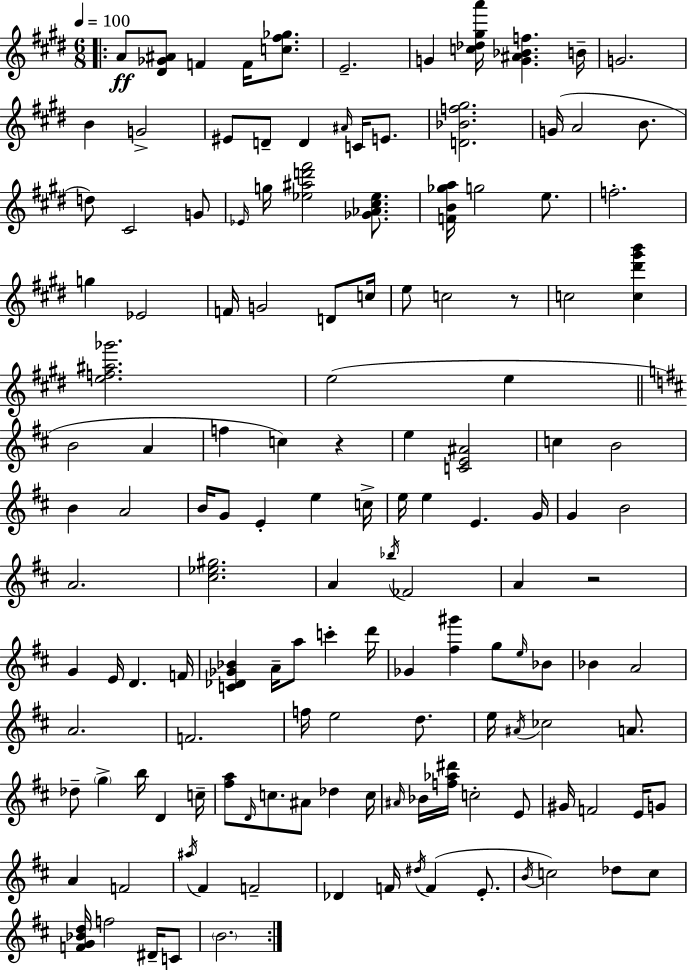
X:1
T:
M:6/8
L:1/8
Q:1/4=100
K:E
|: !ff!A [D_G^A] =F2 =F/2 [=c^f_g]3/2 | !tenuto!E6 | =G2 [=c_d^ga']/2 [=G^A_B=f]3 !tenuto!=B/2 | =G6 |
B2 !accent!=G4 | ^E !tenuto!=D =D2 {^A/2} =C/2 =E3/2 | [=D_B=fg]6 | (=G/2 A4 B3/2 |
=d) C4 =G | {_E/2} =g/2 [_e^a=d'f']4 [_G_Ac_e]3/2 | [=FB_ga]/2 =g4 e3/2 | .=f6 |
=g2 _E4 | =F/2 =G4 =D =c/2 | e =c4 z | =c4 [=cd'g'b']2 |
[e=f^a_g']6 | (e4 e2 ||
K:D
B4 A2 | =f2 =c2) z2 | e2 [=CE^A]4 | =c2 B4 |
B2 A4 | B/2 G .E2 e2 !accent!=c/2 | e/2 e2 E3 G/2 | G2 B4 |
A6 | [c_e^g]6 | A2 {/_b/2} _F4 | A2 z4 |
G2 E/2 D3 =F/2 | [=C_D_G_B]2 !tenuto!A/2 a .=c'2 =d'/2 | _G2 [f^g']2 =g {e/2} _B | _B2 A4 |
A6 | =F6 | =f/2 e4 d3/2 | e/2 {/^A/2} _c4 =A3/2 |
!tenuto!_d !accent!g2 b/2 =D2 !tenuto!=c/2 | [fa] {D/2} =c3/2 ^A _d2 =c/2 | {^A/2} _B/2 [=f_a^d']/2 .=c4 E | ^G/2 =F4 E/2 =G |
A2 =F4 | {/^a/2} F2 !tenuto!=F4 | _D2 =F/2 {/^d/2} (=F2 .E3/2 | {/B/2} =c4) _d =c |
[=FG_Bd]/2 =f4 !tenuto!^D/2 =C | B6 :|